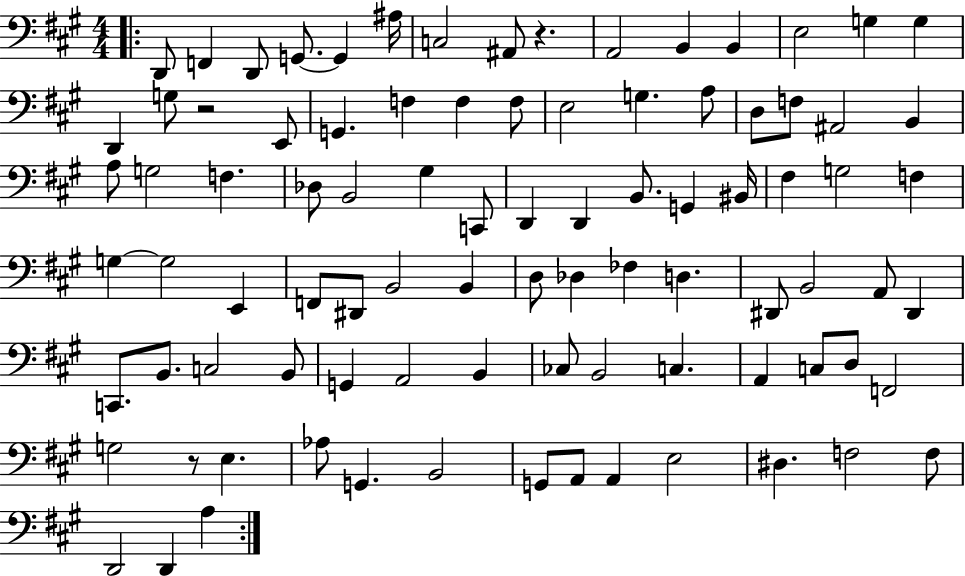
{
  \clef bass
  \numericTimeSignature
  \time 4/4
  \key a \major
  \repeat volta 2 { \bar ".|:" d,8 f,4 d,8 g,8.~ g,4 ais16 | c2 ais,8 r4. | a,2 b,4 b,4 | e2 g4 g4 | \break d,4 g8 r2 e,8 | g,4. f4 f4 f8 | e2 g4. a8 | d8 f8 ais,2 b,4 | \break a8 g2 f4. | des8 b,2 gis4 c,8 | d,4 d,4 b,8. g,4 bis,16 | fis4 g2 f4 | \break g4~ g2 e,4 | f,8 dis,8 b,2 b,4 | d8 des4 fes4 d4. | dis,8 b,2 a,8 dis,4 | \break c,8. b,8. c2 b,8 | g,4 a,2 b,4 | ces8 b,2 c4. | a,4 c8 d8 f,2 | \break g2 r8 e4. | aes8 g,4. b,2 | g,8 a,8 a,4 e2 | dis4. f2 f8 | \break d,2 d,4 a4 | }
}